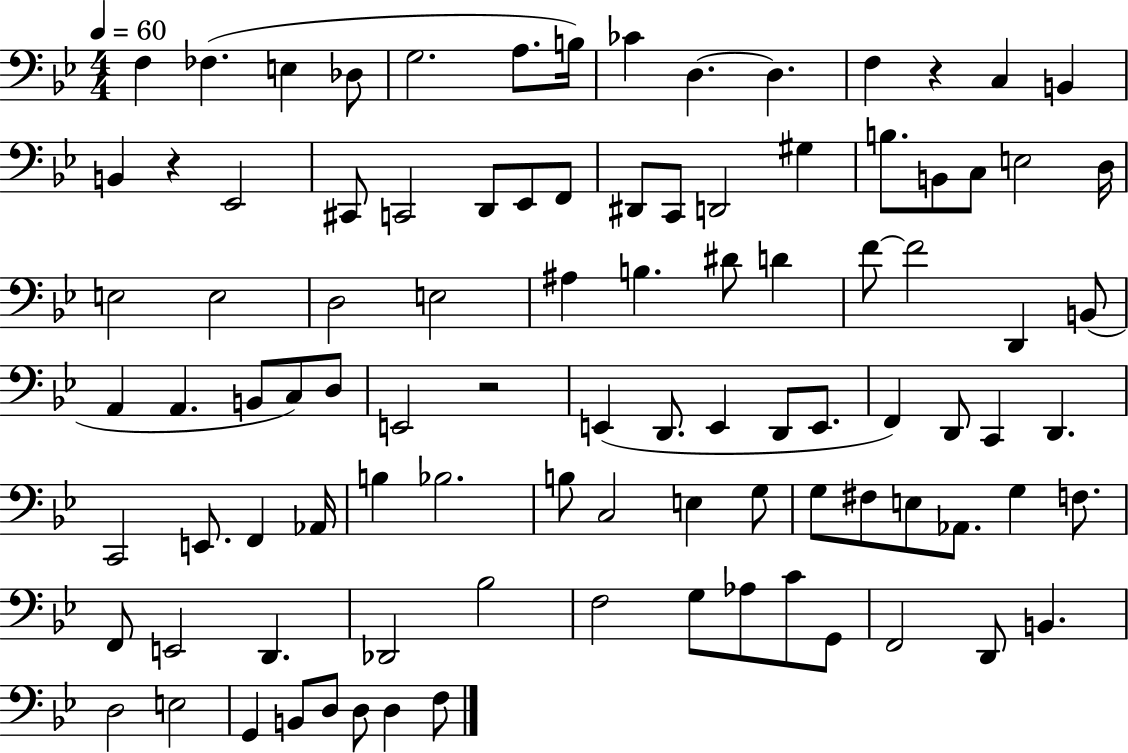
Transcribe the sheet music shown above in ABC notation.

X:1
T:
M:4/4
L:1/8
Q:1/4=60
K:Bb clef=bass
F,2 (_F,3 =E,2 _D, | G,6 A,3/2 =B,/2) | _C2 D,3- D,3 | F,2 z2 C,2 =B,,2 |
=B,,2 z2 E,,4 | ^C,, =C,,4 D,, E,, F,, | ^D,, C,, =D,,4 ^G,2 | =B,3/2 =B,, C, =E,4 D,/2 |
=E,4 =E,4 | D,4 =E,4 | ^A,2 =B,3 ^D =D2 | F- F4 D,,2 (=B,, |
A,,2 A,,3 =B,, C,) D, | =E,,4 z4 | (=E,,2 D,,3/2 =E,,2 D,, =E,,3/2 | F,,2) D,, C,,2 D,,3 |
C,,4 =E,,3/2 F,,2 _A,,/2 | =B,2 _B,6 | =B, C,4 =E,2 G, | G, ^F, =E, _A,,3/2 G,2 =F,3/2 |
F,, =E,,4 D,,3 | _D,,4 B,4 | F,4 G, _A, C G,, | F,,4 D,, =B,,3 |
D,4 =E,4 | G,,2 =B,, D, D, D,2 F, |]